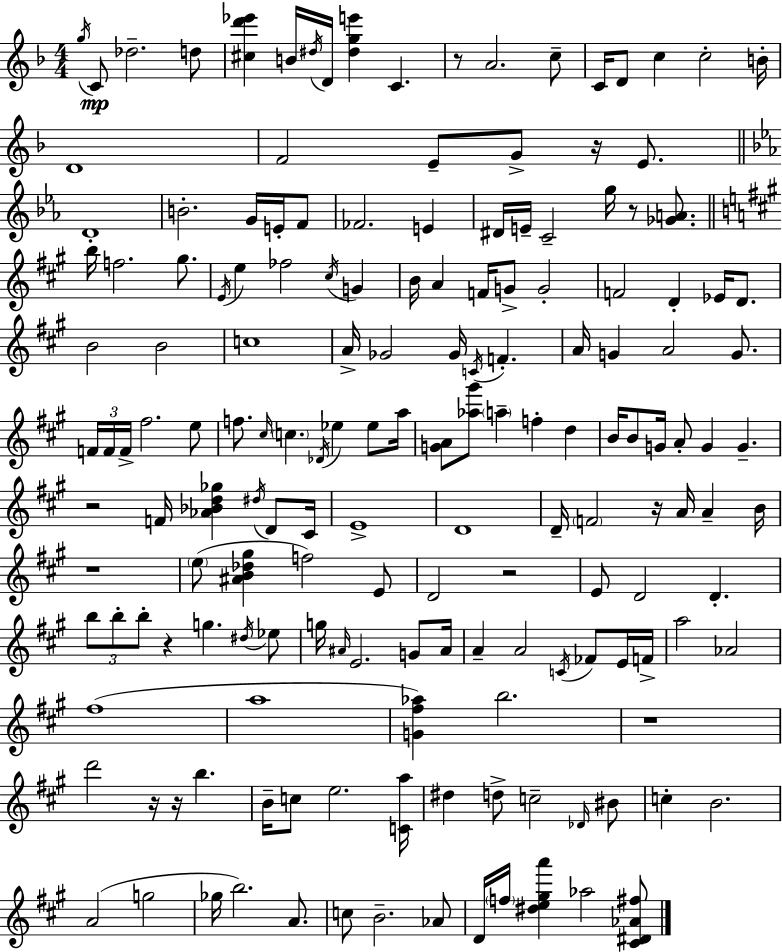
{G5/s} C4/e Db5/h. D5/e [C#5,D6,Eb6]/q B4/s {D#5/s} D4/s [D#5,G5,E6]/q C4/q. R/e A4/h. C5/e C4/s D4/e C5/q C5/h B4/s D4/w F4/h E4/e G4/e R/s E4/e. D4/w B4/h. G4/s E4/s F4/e Fb4/h. E4/q D#4/s E4/s C4/h G5/s R/e [Gb4,A4]/e. B5/s F5/h. G#5/e. {E4/s} E5/q Fb5/h {C#5/s} G4/q B4/s A4/q F4/s G4/e G4/h F4/h D4/q Eb4/s D4/e. B4/h B4/h C5/w A4/s Gb4/h Gb4/s {C4/s} F4/q. A4/s G4/q A4/h G4/e. 3(F4/s F4/s F4/s) F#5/h. E5/e F5/e. {C#5/s} C5/q. {Db4/s} Eb5/q Eb5/e A5/s [G4,A4]/e [Ab5,G#6]/e A5/q F5/q D5/q B4/s B4/e G4/s A4/e G4/q G4/q. R/h F4/s [Ab4,Bb4,D5,Gb5]/q {D#5/s} D4/e C#4/s E4/w D4/w D4/s F4/h R/s A4/s A4/q B4/s R/w E5/e [A#4,B4,Db5,G#5]/q F5/h E4/e D4/h R/h E4/e D4/h D4/q. 3(B5/e B5/e B5/e) R/q G5/q. {D#5/s} Eb5/e G5/s {A#4/s} E4/h. G4/e A#4/s A4/q A4/h {C4/s} Fb4/e E4/s F4/s A5/h Ab4/h F#5/w A5/w [G4,F#5,Ab5]/q B5/h. R/w D6/h R/s R/s B5/q. B4/s C5/e E5/h. [C4,A5]/s D#5/q D5/e C5/h {Db4/s} B#4/e C5/q B4/h. A4/h G5/h Gb5/s B5/h. A4/e. C5/e B4/h. Ab4/e D4/s F5/s [D#5,E5,G#5,A6]/q Ab5/h [C#4,D#4,Ab4,F#5]/e